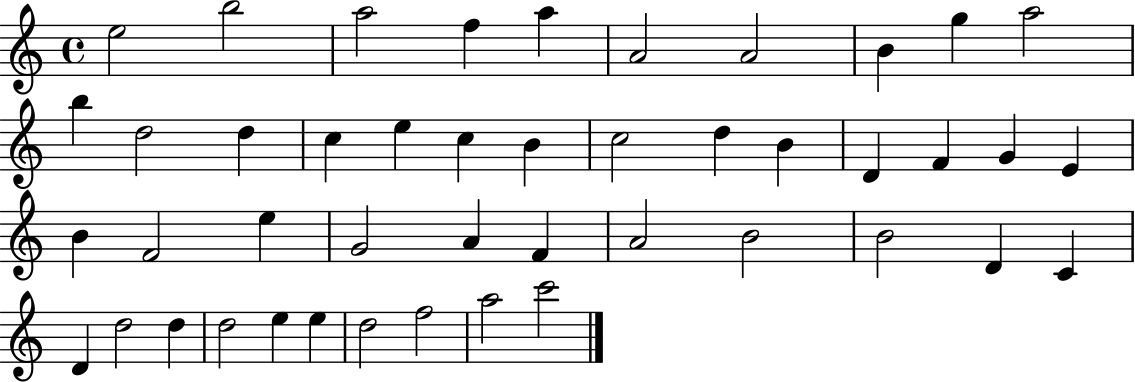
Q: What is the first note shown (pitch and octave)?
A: E5